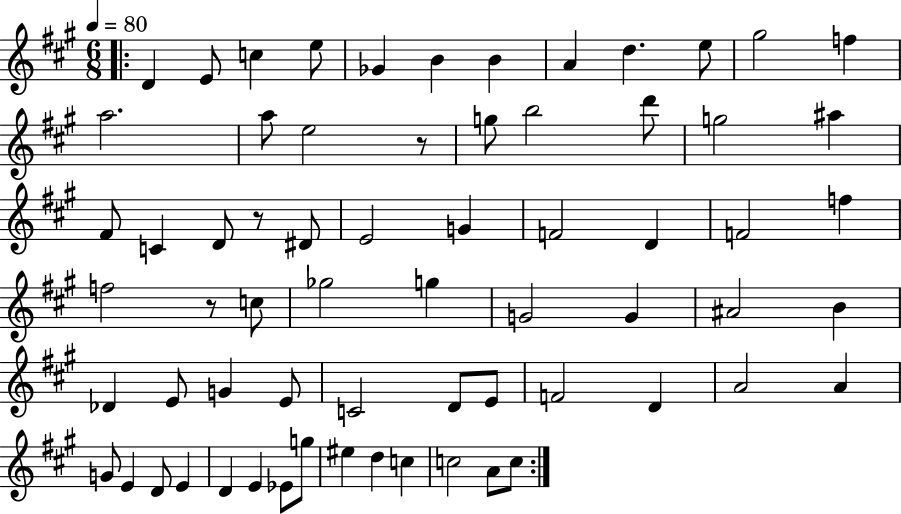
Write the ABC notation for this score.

X:1
T:
M:6/8
L:1/8
Q:1/4=80
K:A
|: D2 E =c2 e | _G2 B2 B2 | A2 d3 e | g4 =f2 |
a6 | a e4 z | =g b4 d' | =g4 ^a2 |
F =C2 D z ^D | E4 =G2 | =F4 D2 | =F4 =f2 |
=f4 z =c | _g4 =g2 | =G4 =G2 | ^A4 B2 |
_D2 E =G2 E | =C4 D E | =F4 D2 | A4 A2 |
=G E2 D E2 | D2 E2 _E =g | ^e2 d2 =c2 | =c4 A =c :|